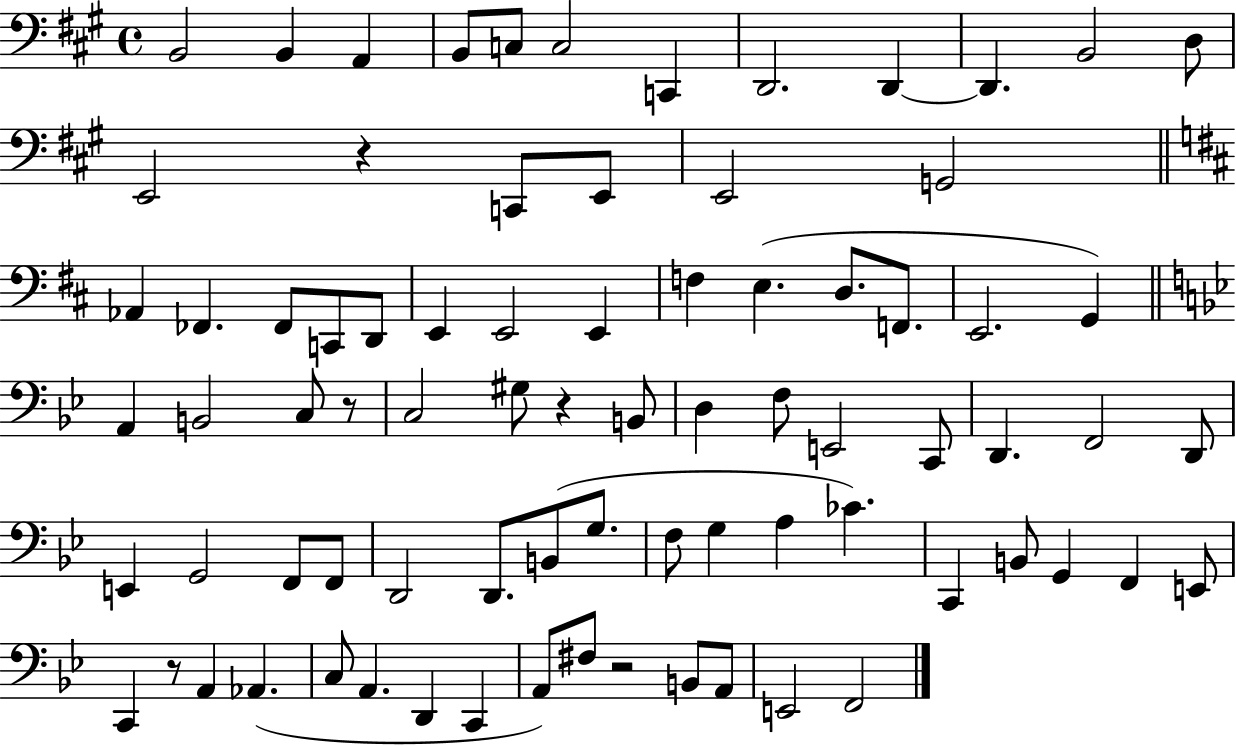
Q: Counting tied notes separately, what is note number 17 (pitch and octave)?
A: G2